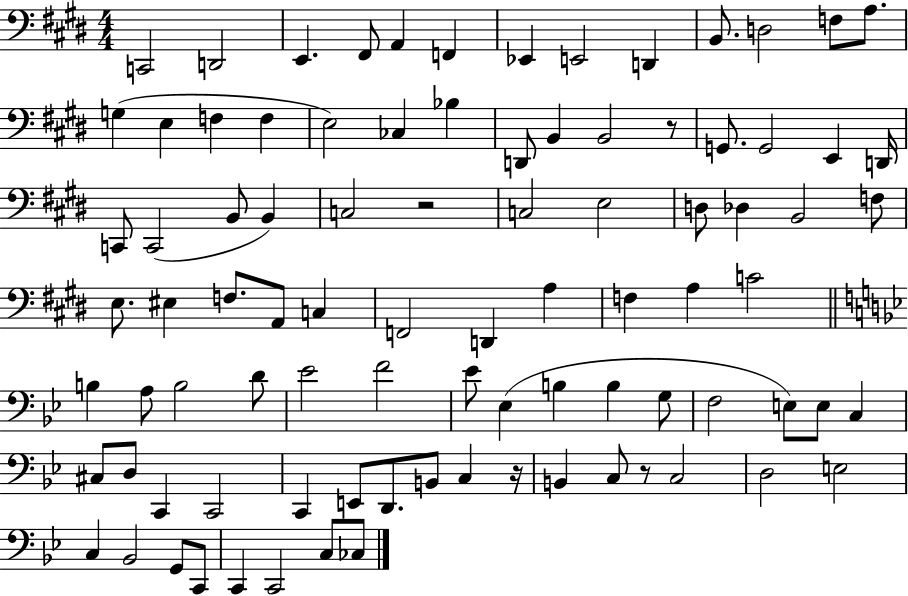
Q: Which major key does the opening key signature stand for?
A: E major